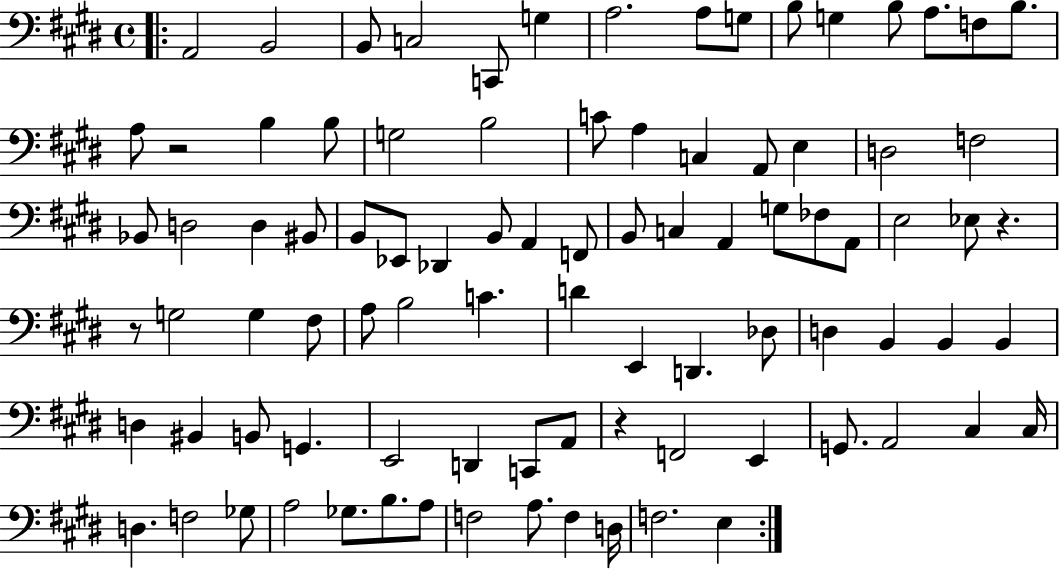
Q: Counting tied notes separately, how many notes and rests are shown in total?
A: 90